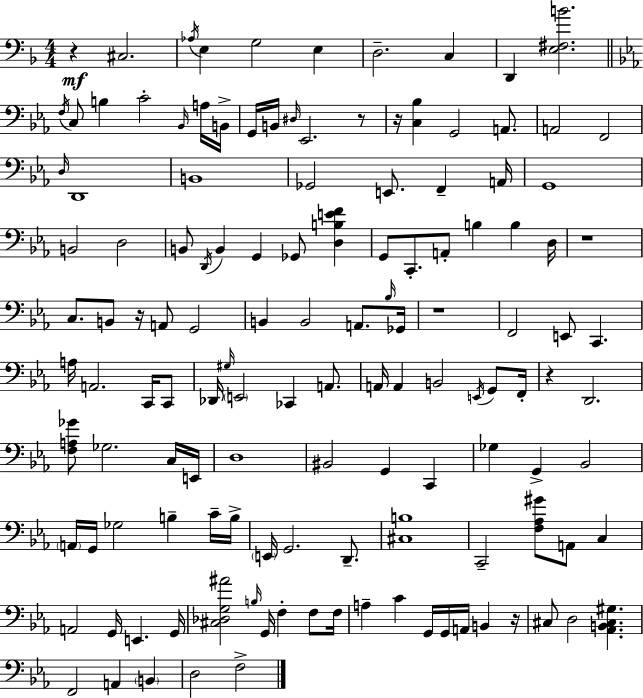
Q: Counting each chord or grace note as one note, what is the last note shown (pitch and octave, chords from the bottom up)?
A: F3